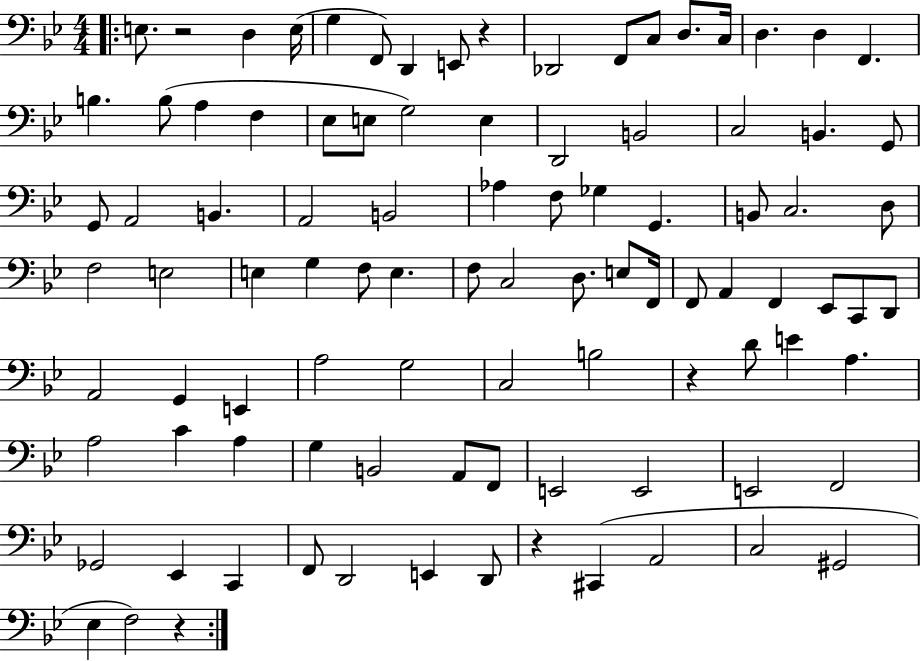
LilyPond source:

{
  \clef bass
  \numericTimeSignature
  \time 4/4
  \key bes \major
  \repeat volta 2 { \bar ".|:" e8. r2 d4 e16( | g4 f,8) d,4 e,8 r4 | des,2 f,8 c8 d8. c16 | d4. d4 f,4. | \break b4. b8( a4 f4 | ees8 e8 g2) e4 | d,2 b,2 | c2 b,4. g,8 | \break g,8 a,2 b,4. | a,2 b,2 | aes4 f8 ges4 g,4. | b,8 c2. d8 | \break f2 e2 | e4 g4 f8 e4. | f8 c2 d8. e8 f,16 | f,8 a,4 f,4 ees,8 c,8 d,8 | \break a,2 g,4 e,4 | a2 g2 | c2 b2 | r4 d'8 e'4 a4. | \break a2 c'4 a4 | g4 b,2 a,8 f,8 | e,2 e,2 | e,2 f,2 | \break ges,2 ees,4 c,4 | f,8 d,2 e,4 d,8 | r4 cis,4( a,2 | c2 gis,2 | \break ees4 f2) r4 | }
}